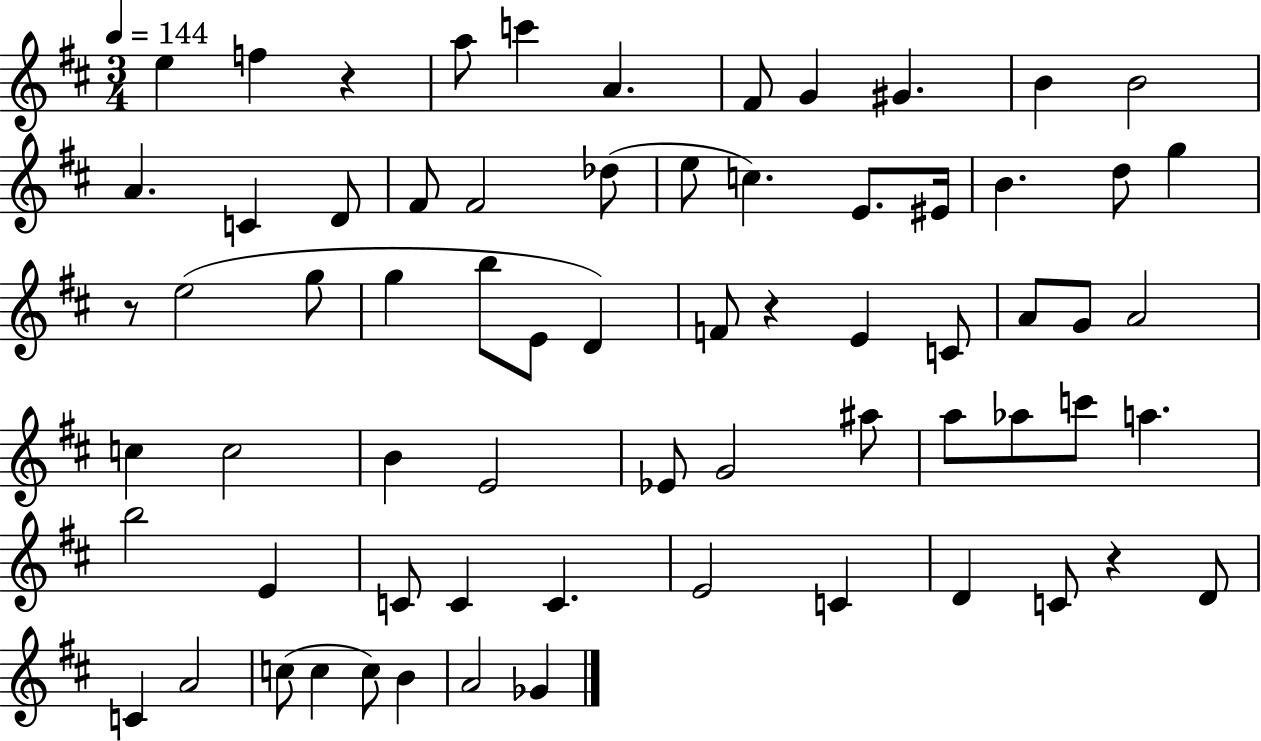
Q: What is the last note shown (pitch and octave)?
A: Gb4